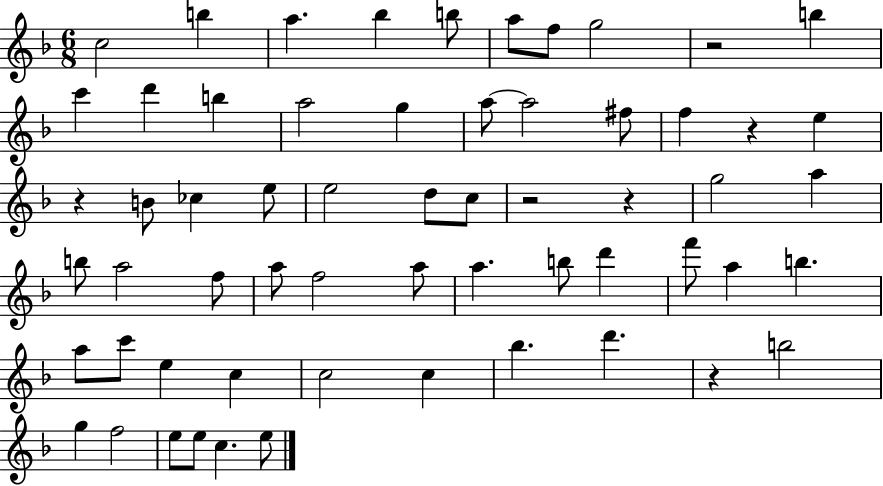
C5/h B5/q A5/q. Bb5/q B5/e A5/e F5/e G5/h R/h B5/q C6/q D6/q B5/q A5/h G5/q A5/e A5/h F#5/e F5/q R/q E5/q R/q B4/e Cb5/q E5/e E5/h D5/e C5/e R/h R/q G5/h A5/q B5/e A5/h F5/e A5/e F5/h A5/e A5/q. B5/e D6/q F6/e A5/q B5/q. A5/e C6/e E5/q C5/q C5/h C5/q Bb5/q. D6/q. R/q B5/h G5/q F5/h E5/e E5/e C5/q. E5/e